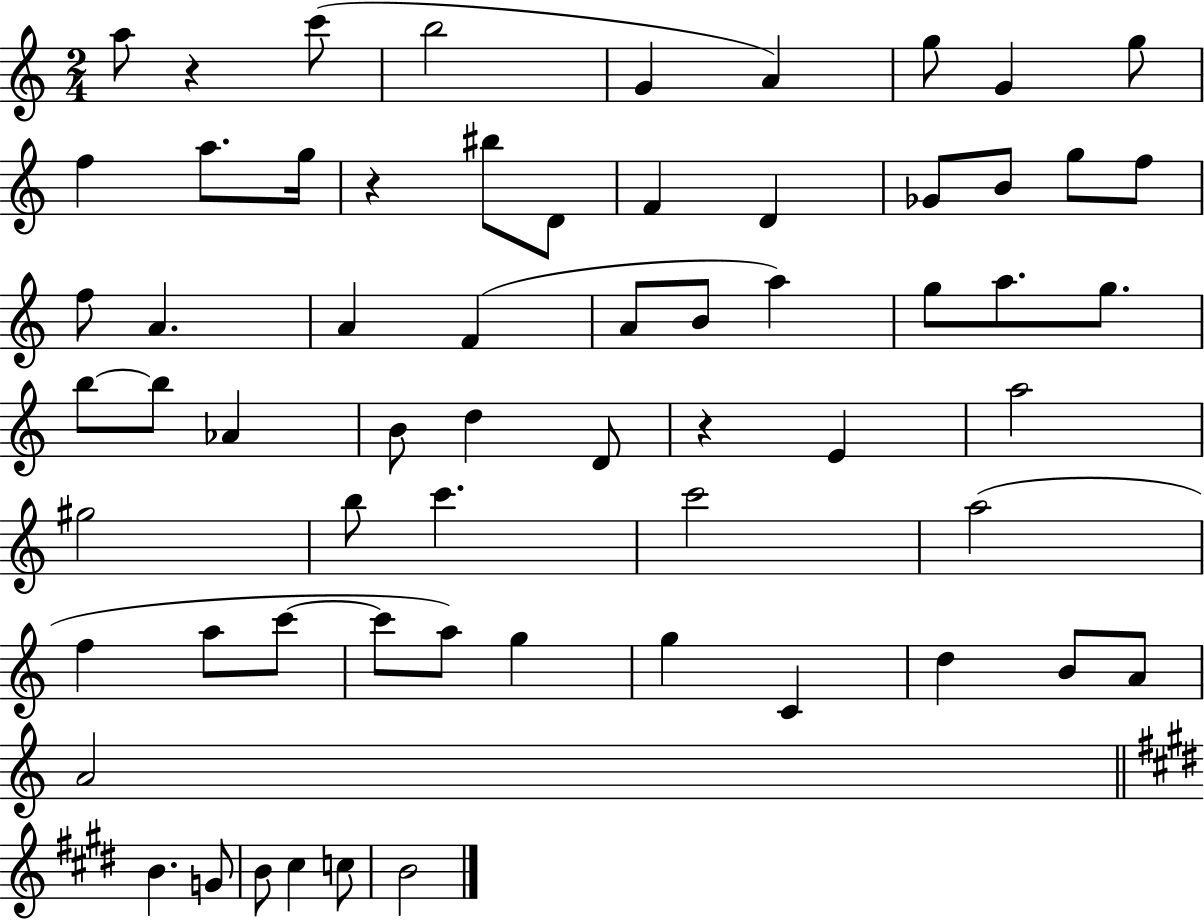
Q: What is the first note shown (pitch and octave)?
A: A5